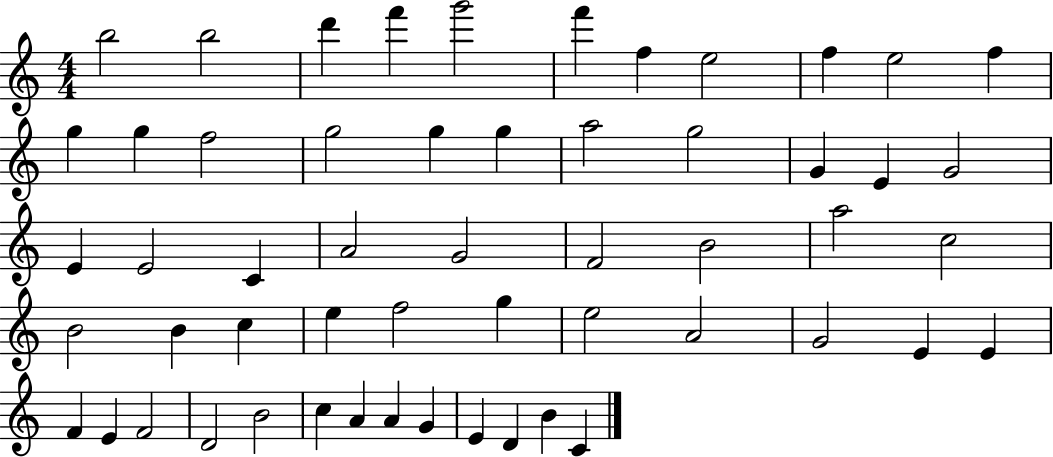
{
  \clef treble
  \numericTimeSignature
  \time 4/4
  \key c \major
  b''2 b''2 | d'''4 f'''4 g'''2 | f'''4 f''4 e''2 | f''4 e''2 f''4 | \break g''4 g''4 f''2 | g''2 g''4 g''4 | a''2 g''2 | g'4 e'4 g'2 | \break e'4 e'2 c'4 | a'2 g'2 | f'2 b'2 | a''2 c''2 | \break b'2 b'4 c''4 | e''4 f''2 g''4 | e''2 a'2 | g'2 e'4 e'4 | \break f'4 e'4 f'2 | d'2 b'2 | c''4 a'4 a'4 g'4 | e'4 d'4 b'4 c'4 | \break \bar "|."
}